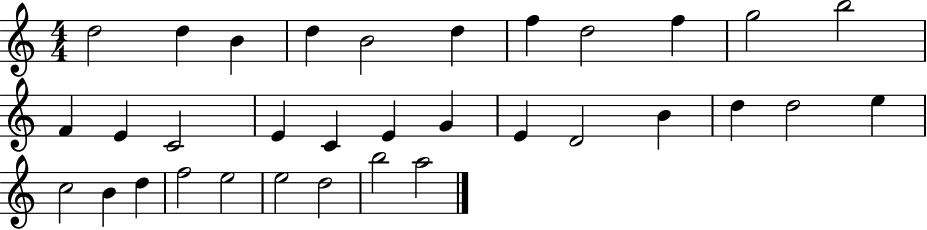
X:1
T:
M:4/4
L:1/8
K:C
d4 d2 B2 | d2 B4 d2 | f2 d4 f2 | g4 b4 |
F2 E2 C4 | E2 C2 E2 G2 | E2 D4 B2 | d2 d4 e2 |
c4 B2 d2 | f4 e4 | e4 d4 | b4 a4 |]